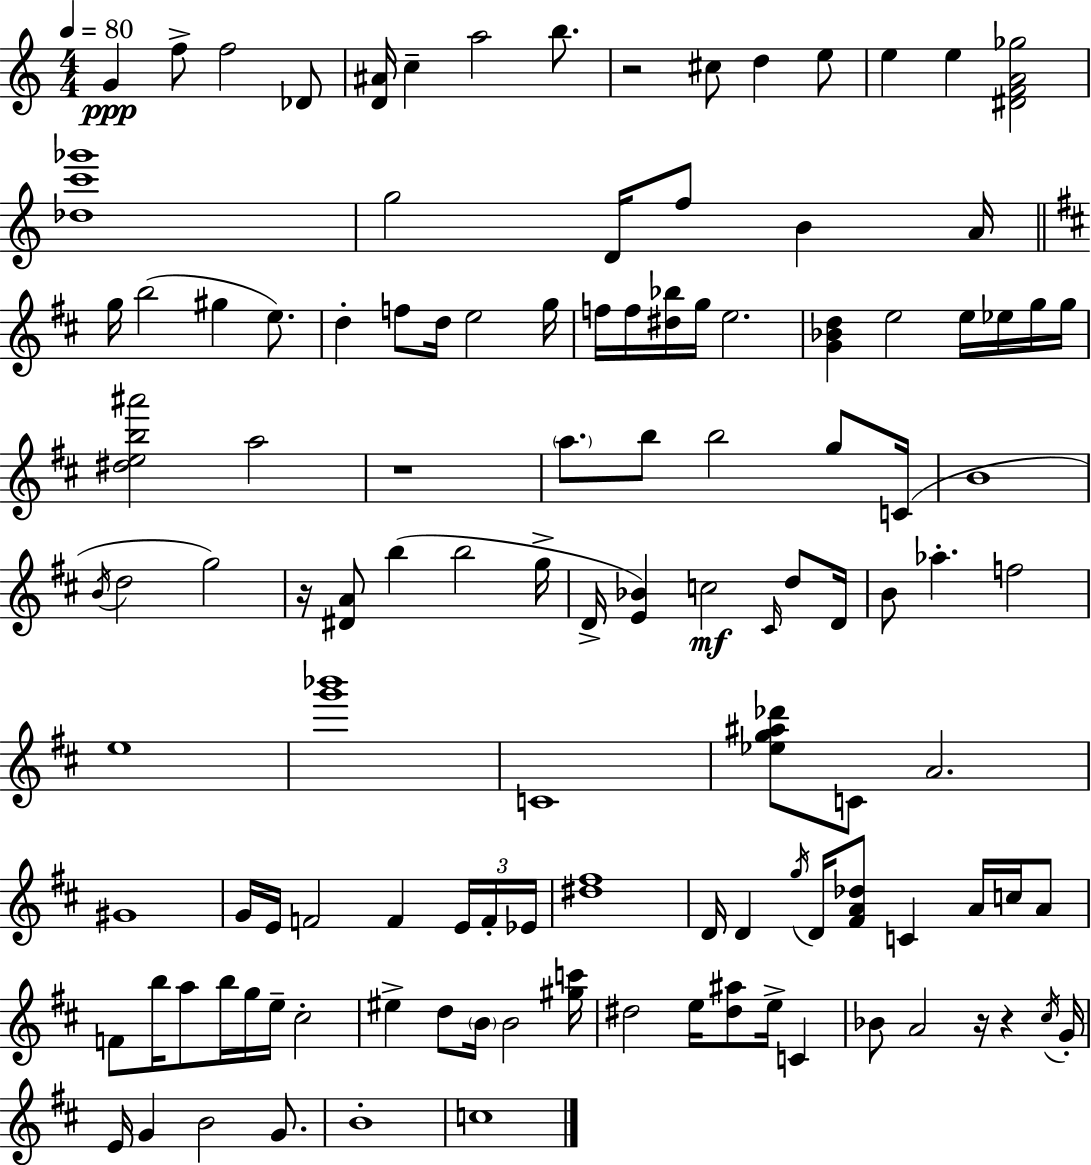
G4/q F5/e F5/h Db4/e [D4,A#4]/s C5/q A5/h B5/e. R/h C#5/e D5/q E5/e E5/q E5/q [D#4,F4,A4,Gb5]/h [Db5,C6,Gb6]/w G5/h D4/s F5/e B4/q A4/s G5/s B5/h G#5/q E5/e. D5/q F5/e D5/s E5/h G5/s F5/s F5/s [D#5,Bb5]/s G5/s E5/h. [G4,Bb4,D5]/q E5/h E5/s Eb5/s G5/s G5/s [D#5,E5,B5,A#6]/h A5/h R/w A5/e. B5/e B5/h G5/e C4/s B4/w {B4/s} D5/h G5/h R/s [D#4,A4]/e B5/q B5/h G5/s D4/s [E4,Bb4]/q C5/h {C#4/s} D5/e D4/s B4/e Ab5/q. F5/h E5/w [G6,Bb6]/w C4/w [Eb5,G5,A#5,Db6]/e C4/e A4/h. G#4/w G4/s E4/s F4/h F4/q 3(E4/s F4/s Eb4/s) [D#5,F#5]/w D4/s D4/q {G5/s} D4/s [F#4,A4,Db5]/e C4/q A4/s C5/s A4/e F4/e B5/s A5/e B5/s G5/s E5/s C#5/h E#5/q D5/e B4/s B4/h [G#5,C6]/s D#5/h E5/s [D#5,A#5]/e E5/s C4/q Bb4/e A4/h R/s R/q {C#5/s} G4/s E4/s G4/q B4/h G4/e. B4/w C5/w